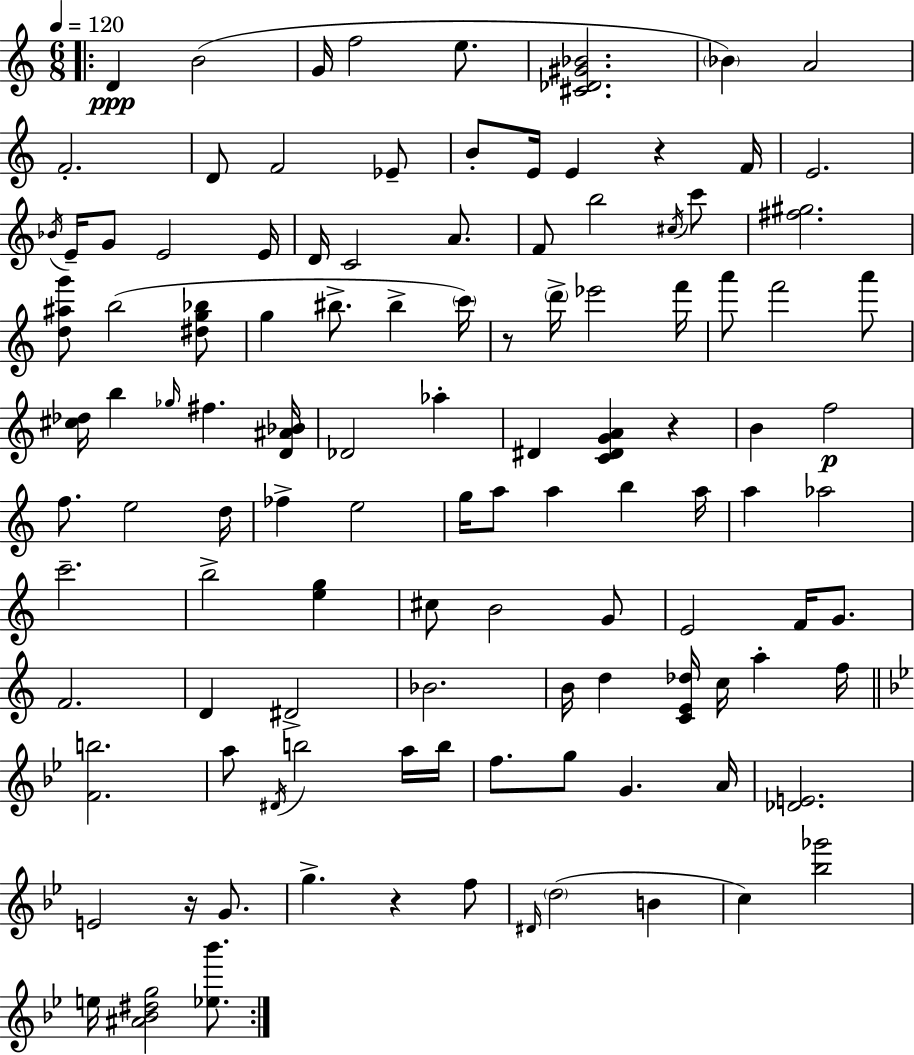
{
  \clef treble
  \numericTimeSignature
  \time 6/8
  \key a \minor
  \tempo 4 = 120
  \repeat volta 2 { \bar ".|:" d'4\ppp b'2( | g'16 f''2 e''8. | <cis' des' gis' bes'>2. | \parenthesize bes'4) a'2 | \break f'2.-. | d'8 f'2 ees'8-- | b'8-. e'16 e'4 r4 f'16 | e'2. | \break \acciaccatura { bes'16 } e'16-- g'8 e'2 e'16 | d'16 c'2 a'8. | f'8 b''2 \acciaccatura { cis''16 } c'''8 | <fis'' gis''>2. | \break <d'' ais'' g'''>8 b''2( <dis'' g'' bes''>8 | g''4 bis''8.-> bis''4-> \parenthesize c'''16) | r8 \parenthesize d'''16-> ees'''2 f'''16 | a'''8 f'''2 a'''8 | \break <cis'' des''>16 b''4 \grace { ges''16 } fis''4. <d' ais' bes'>16 | des'2 aes''4-. | dis'4 <c' dis' g' a'>4 r4 | b'4 f''2\p | \break f''8. e''2 d''16 | fes''4-> e''2 | g''16 a''8 a''4 b''4 a''16 | a''4 aes''2 | \break c'''2.-- | b''2-> <e'' g''>4 | cis''8 b'2 g'8 | e'2 f'16 g'8. | \break f'2. | d'4 dis'2-> | bes'2. | b'16 d''4 <c' e' des''>16 c''16 a''4-. f''16 | \break \bar "||" \break \key g \minor <f' b''>2. | a''8 \acciaccatura { dis'16 } b''2 a''16 b''16 | f''8. g''8 g'4. a'16 | <des' e'>2. | \break e'2 r16 g'8. | g''4.-> r4 f''8 | \grace { dis'16 }( \parenthesize d''2 b'4 | c''4) <bes'' ges'''>2 | \break e''16 <ais' bes' dis'' g''>2 <ees'' bes'''>8. | }
}